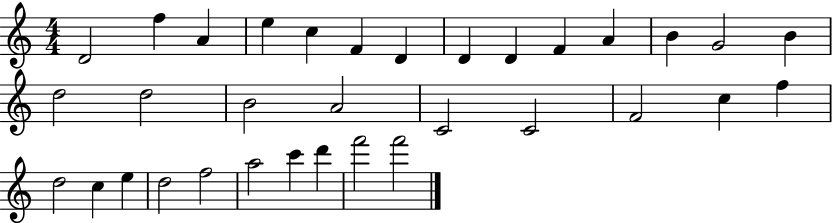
{
  \clef treble
  \numericTimeSignature
  \time 4/4
  \key c \major
  d'2 f''4 a'4 | e''4 c''4 f'4 d'4 | d'4 d'4 f'4 a'4 | b'4 g'2 b'4 | \break d''2 d''2 | b'2 a'2 | c'2 c'2 | f'2 c''4 f''4 | \break d''2 c''4 e''4 | d''2 f''2 | a''2 c'''4 d'''4 | f'''2 f'''2 | \break \bar "|."
}